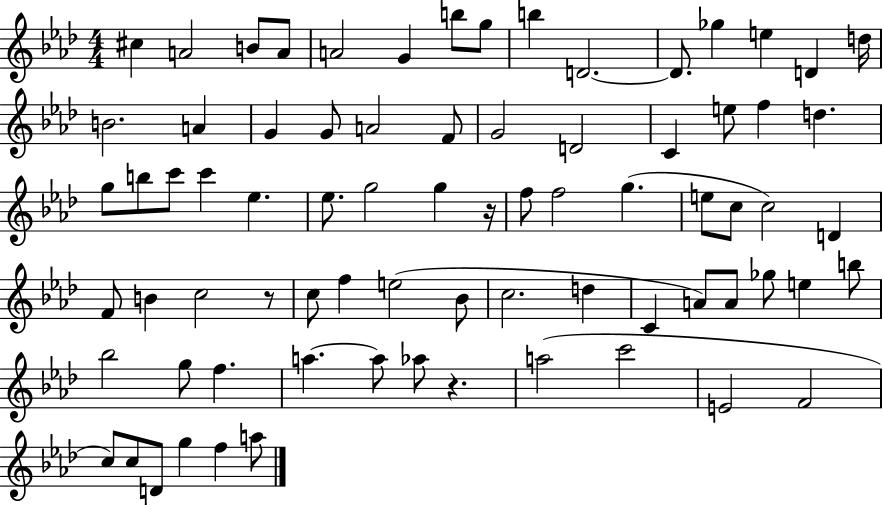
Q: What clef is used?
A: treble